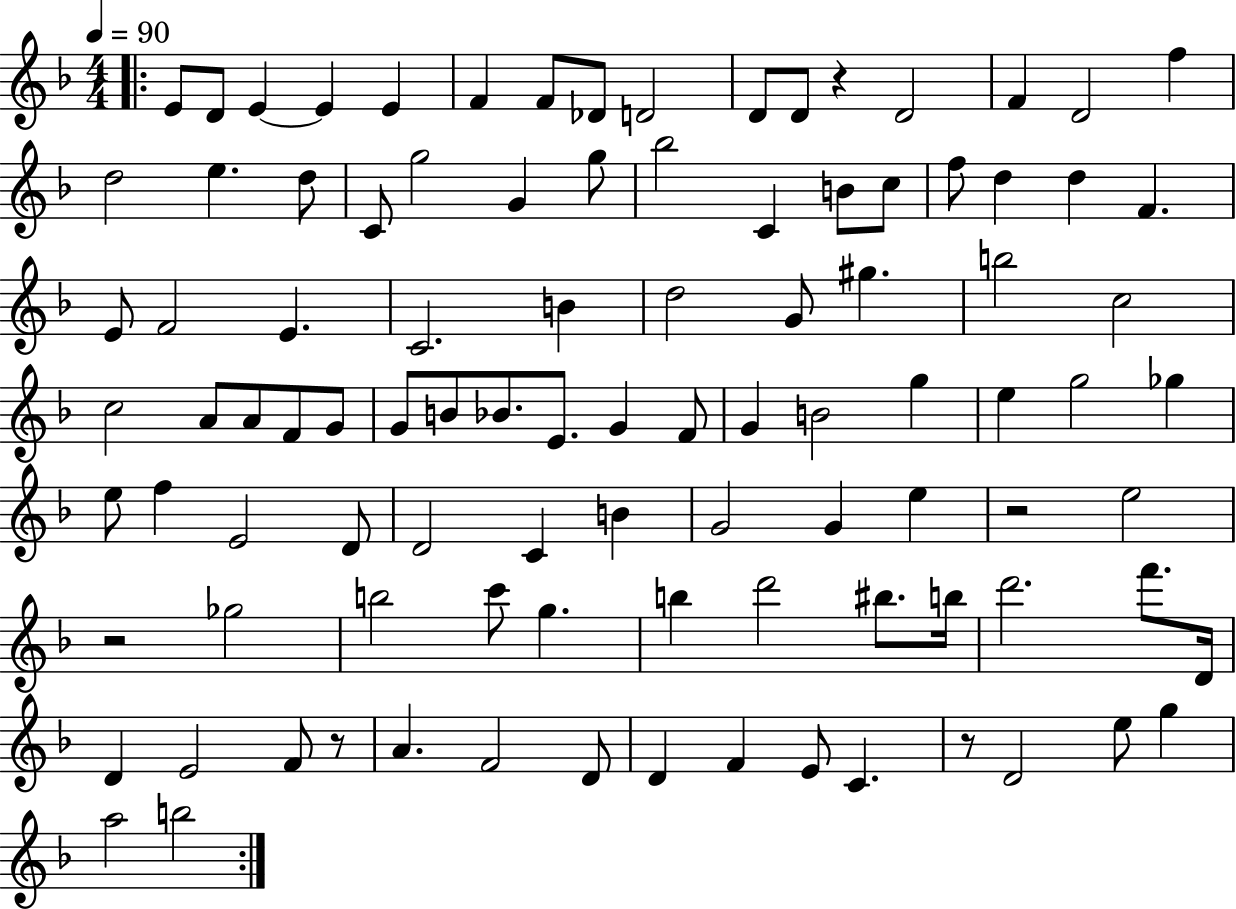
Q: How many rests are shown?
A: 5